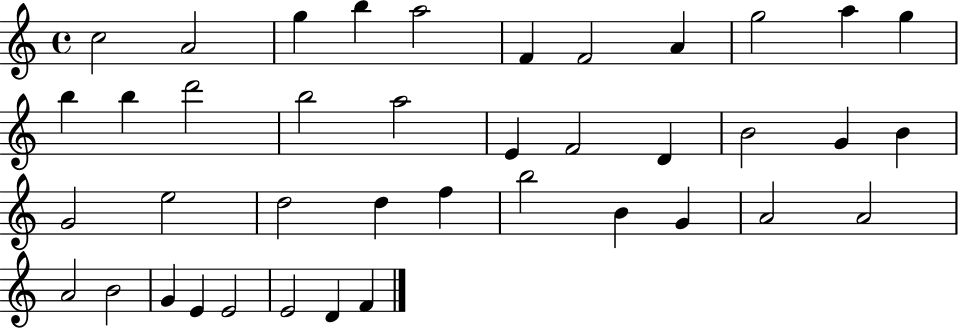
X:1
T:
M:C
L:1/8
K:C
c4 A4 | g2 b2 a4 | F2 F4 A2 | g4 a2 g2 |
b2 b2 d'4 | b4 a4 | E2 F4 D2 | B4 G2 B2 |
G4 e4 | d4 d2 f2 | b4 B2 G2 | A4 A4 |
A4 B4 | G2 E2 E4 | E4 D2 F2 |]